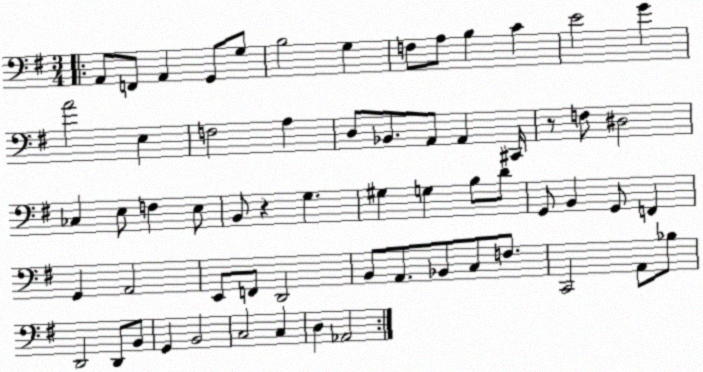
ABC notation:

X:1
T:
M:3/4
L:1/8
K:G clef=bass
|: A,, =F,, A,,2 G,, G, | B,4 G,2 | =F, A, B,2 C2 | E4 G2 |
A4 E,2 | =F,4 A,2 | D, _B,,3/2 A,, A,,2 ^C,,/2 | z =F, ^D,4 |
_C,2 E, =F,2 E, | B,, z2 G,3 | ^G,2 =G,2 B, D | G,, B,,2 G,, =F,,2 |
G,,2 A,,4 | E,, =F,, D,,4 | B,, A,,3/2 _B,, C, =F,3/2 | C,,4 A,, _B, |
D,,4 D,, B,, | G,,2 B,,4 | C,4 C,2 | D,2 _A,,4 :|